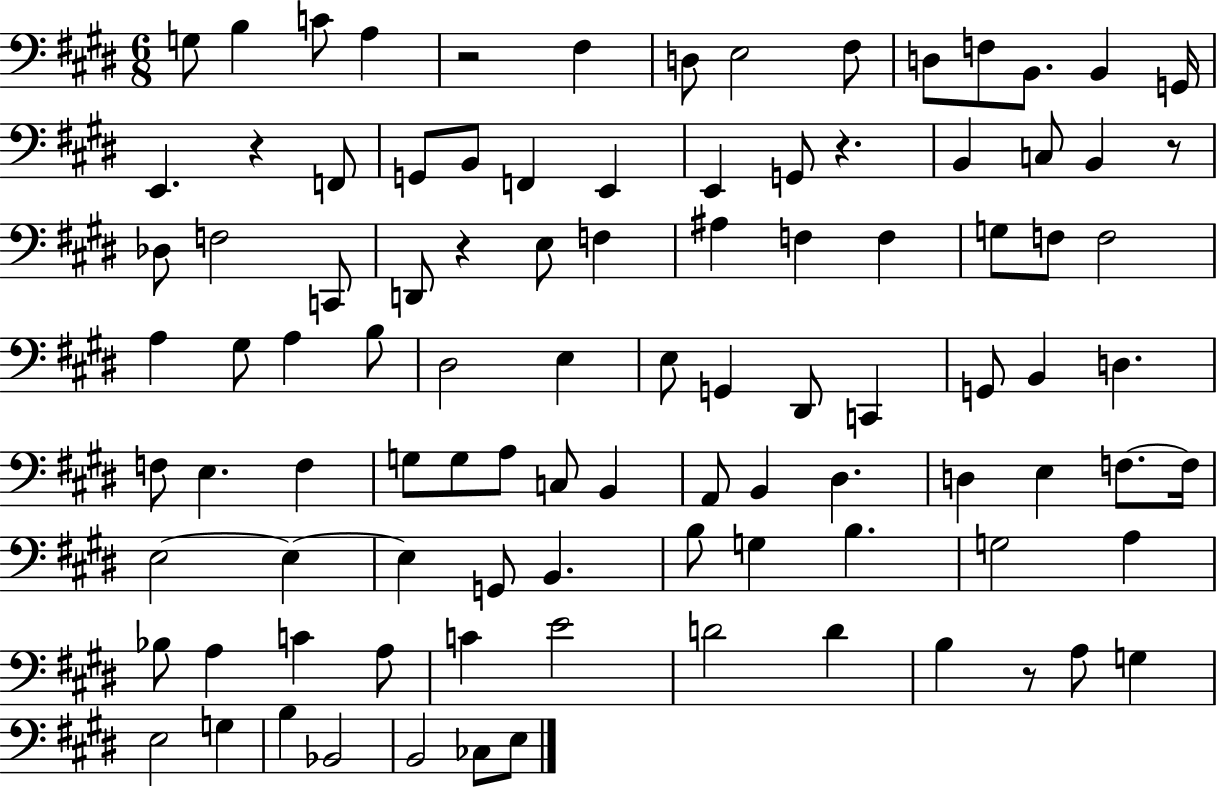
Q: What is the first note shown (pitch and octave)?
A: G3